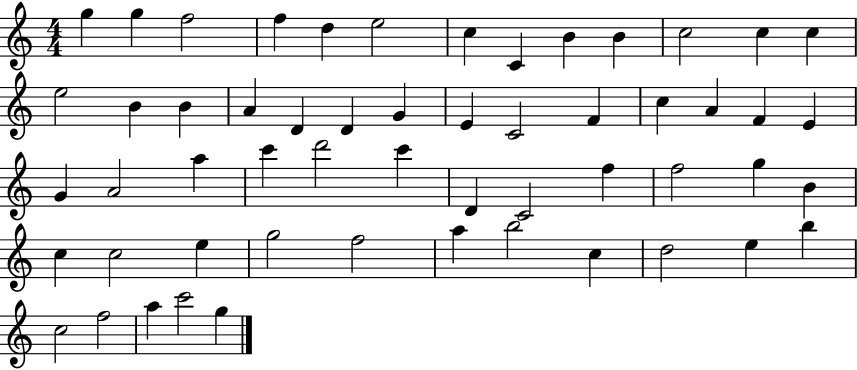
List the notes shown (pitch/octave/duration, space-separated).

G5/q G5/q F5/h F5/q D5/q E5/h C5/q C4/q B4/q B4/q C5/h C5/q C5/q E5/h B4/q B4/q A4/q D4/q D4/q G4/q E4/q C4/h F4/q C5/q A4/q F4/q E4/q G4/q A4/h A5/q C6/q D6/h C6/q D4/q C4/h F5/q F5/h G5/q B4/q C5/q C5/h E5/q G5/h F5/h A5/q B5/h C5/q D5/h E5/q B5/q C5/h F5/h A5/q C6/h G5/q